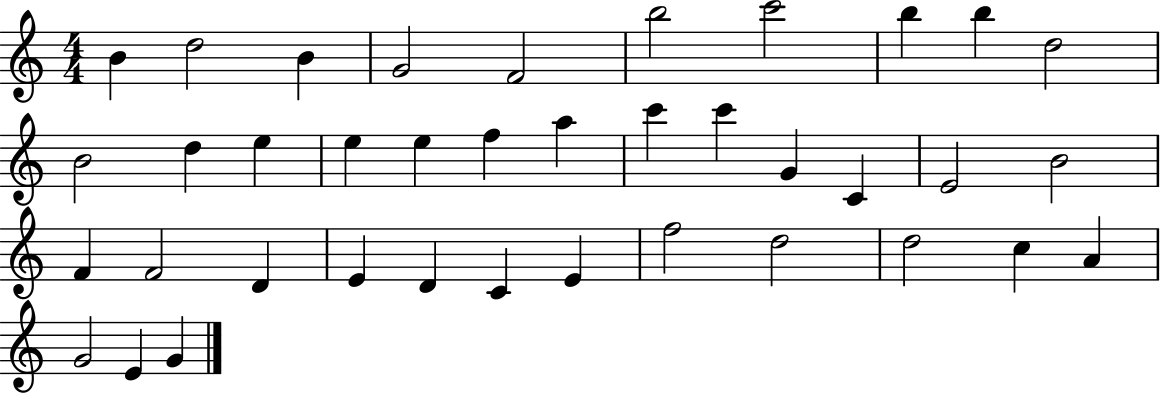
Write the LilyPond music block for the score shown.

{
  \clef treble
  \numericTimeSignature
  \time 4/4
  \key c \major
  b'4 d''2 b'4 | g'2 f'2 | b''2 c'''2 | b''4 b''4 d''2 | \break b'2 d''4 e''4 | e''4 e''4 f''4 a''4 | c'''4 c'''4 g'4 c'4 | e'2 b'2 | \break f'4 f'2 d'4 | e'4 d'4 c'4 e'4 | f''2 d''2 | d''2 c''4 a'4 | \break g'2 e'4 g'4 | \bar "|."
}